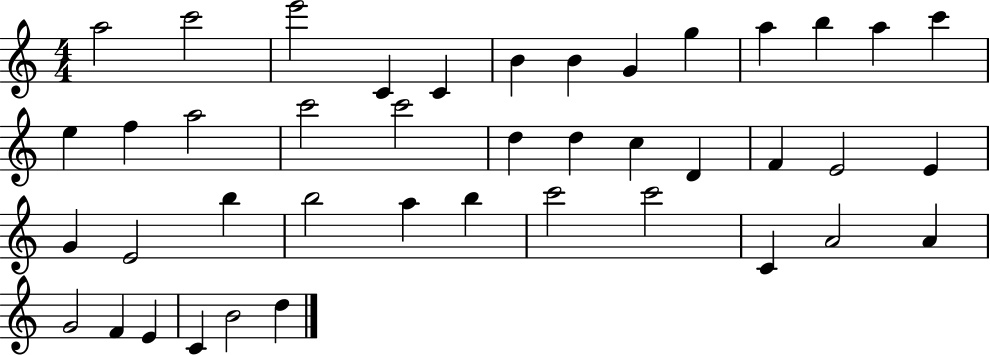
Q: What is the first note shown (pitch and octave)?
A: A5